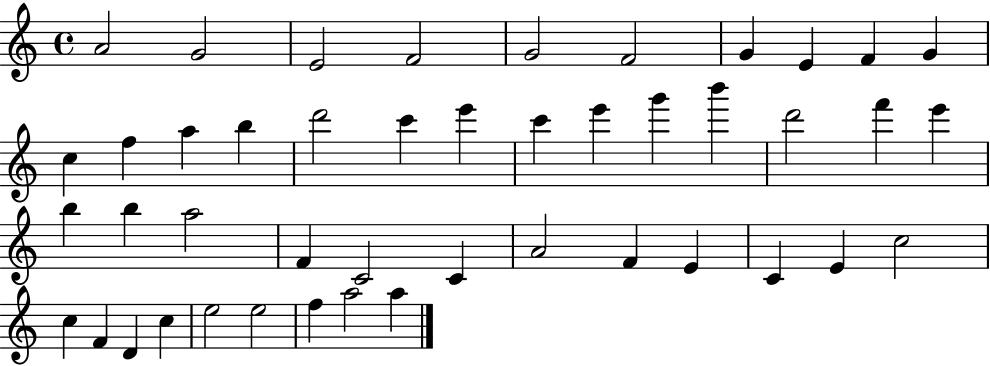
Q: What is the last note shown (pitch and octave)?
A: A5